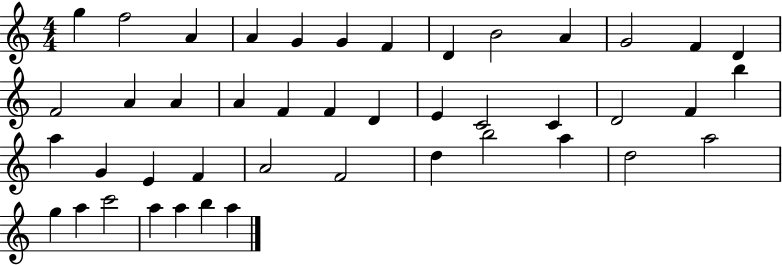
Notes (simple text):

G5/q F5/h A4/q A4/q G4/q G4/q F4/q D4/q B4/h A4/q G4/h F4/q D4/q F4/h A4/q A4/q A4/q F4/q F4/q D4/q E4/q C4/h C4/q D4/h F4/q B5/q A5/q G4/q E4/q F4/q A4/h F4/h D5/q B5/h A5/q D5/h A5/h G5/q A5/q C6/h A5/q A5/q B5/q A5/q